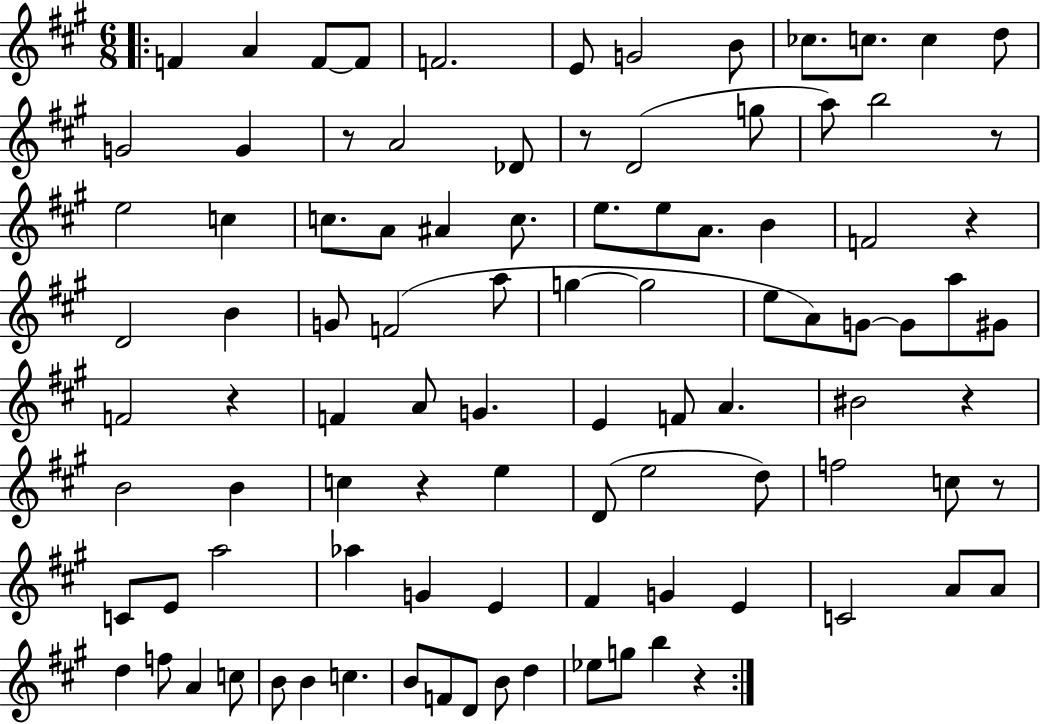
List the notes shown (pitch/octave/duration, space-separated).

F4/q A4/q F4/e F4/e F4/h. E4/e G4/h B4/e Cb5/e. C5/e. C5/q D5/e G4/h G4/q R/e A4/h Db4/e R/e D4/h G5/e A5/e B5/h R/e E5/h C5/q C5/e. A4/e A#4/q C5/e. E5/e. E5/e A4/e. B4/q F4/h R/q D4/h B4/q G4/e F4/h A5/e G5/q G5/h E5/e A4/e G4/e G4/e A5/e G#4/e F4/h R/q F4/q A4/e G4/q. E4/q F4/e A4/q. B#4/h R/q B4/h B4/q C5/q R/q E5/q D4/e E5/h D5/e F5/h C5/e R/e C4/e E4/e A5/h Ab5/q G4/q E4/q F#4/q G4/q E4/q C4/h A4/e A4/e D5/q F5/e A4/q C5/e B4/e B4/q C5/q. B4/e F4/e D4/e B4/e D5/q Eb5/e G5/e B5/q R/q